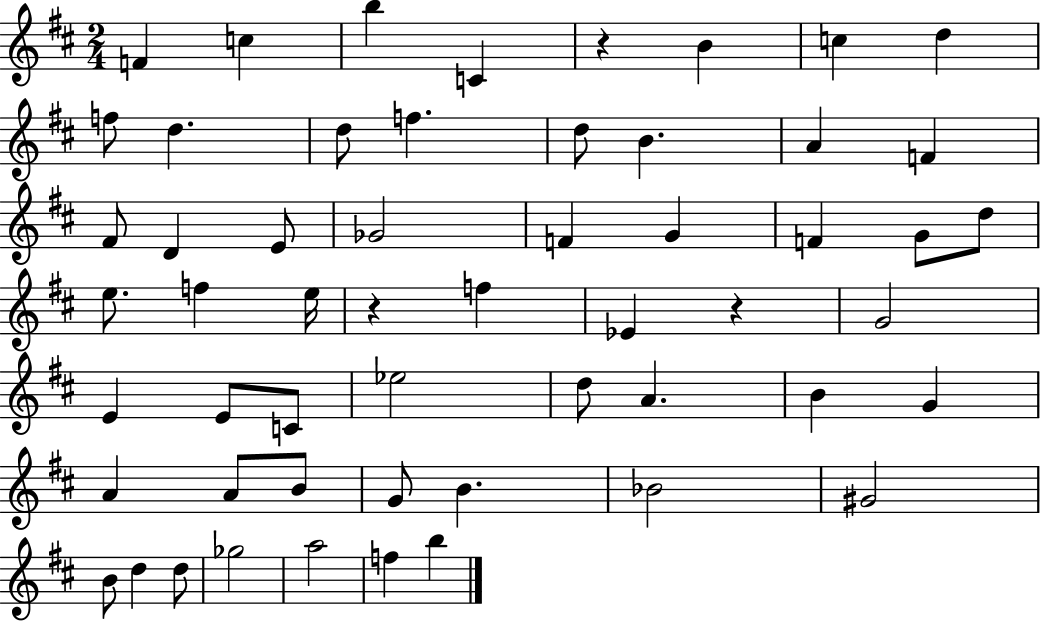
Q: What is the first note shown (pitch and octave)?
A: F4